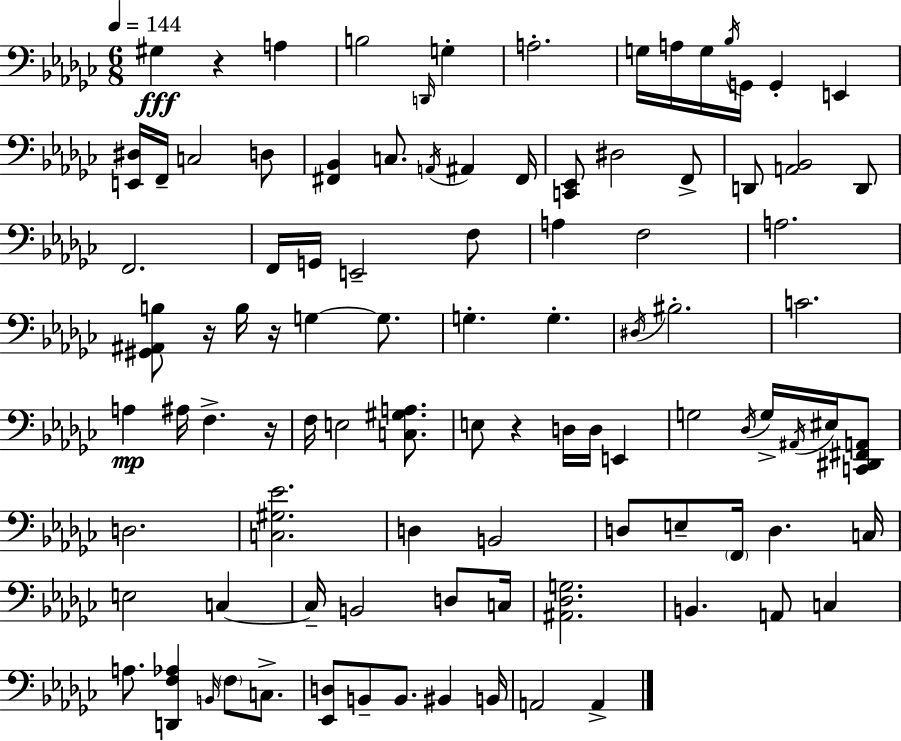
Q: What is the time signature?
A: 6/8